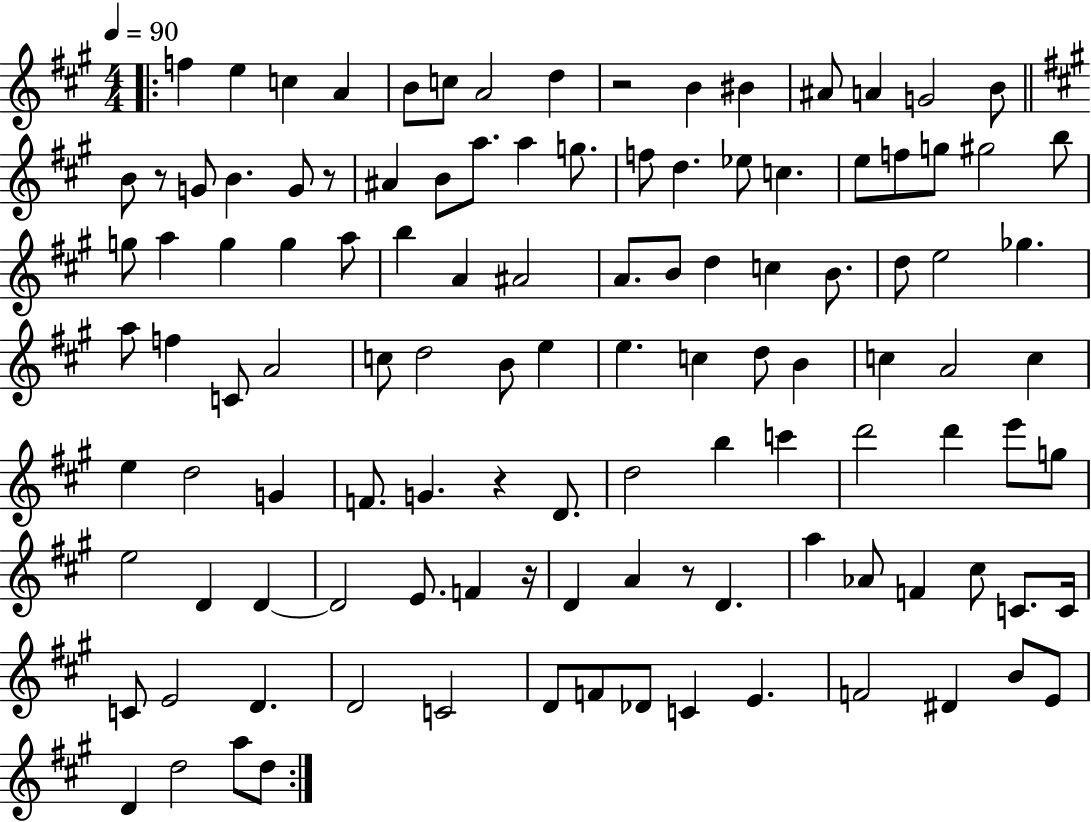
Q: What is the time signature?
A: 4/4